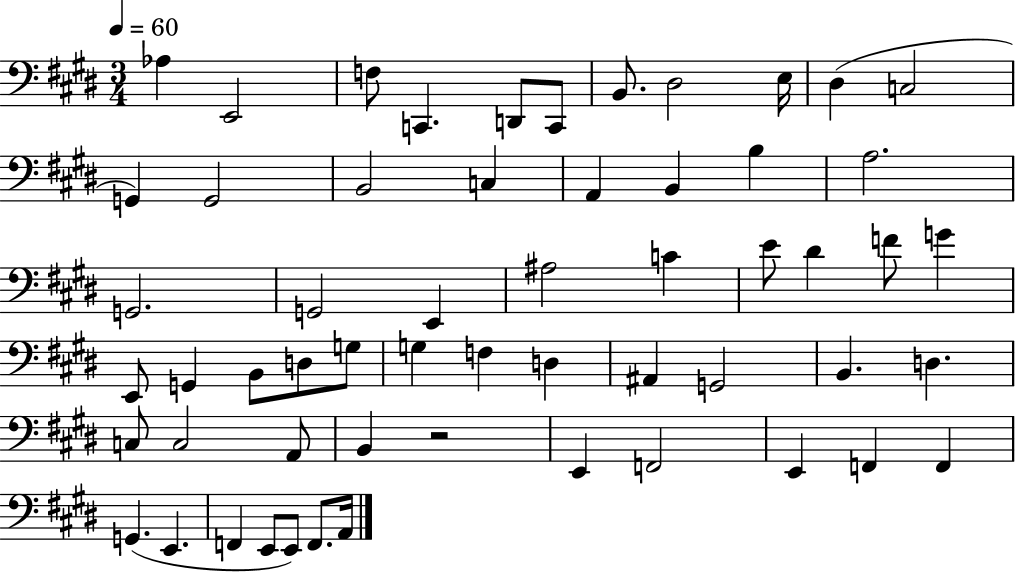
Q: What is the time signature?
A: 3/4